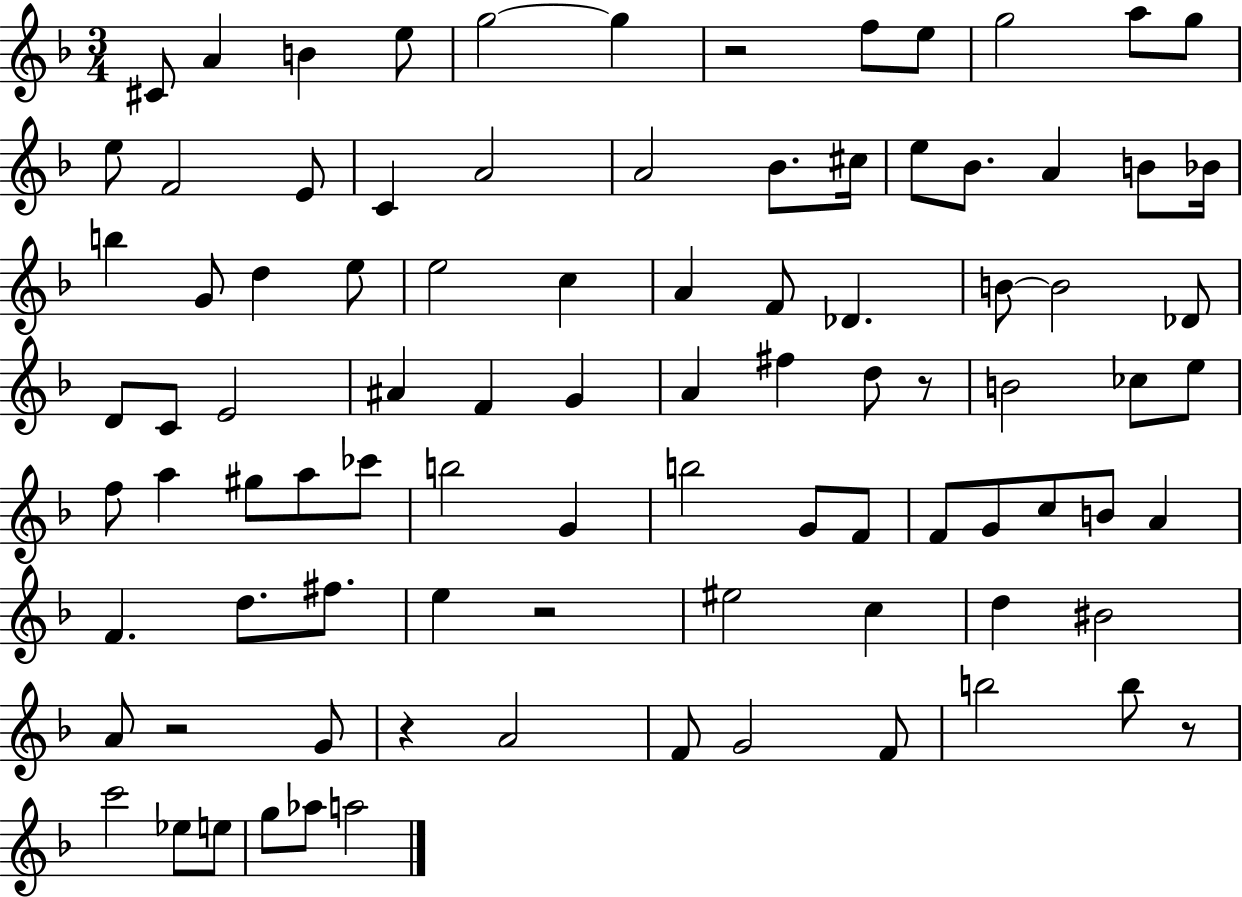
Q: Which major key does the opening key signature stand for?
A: F major